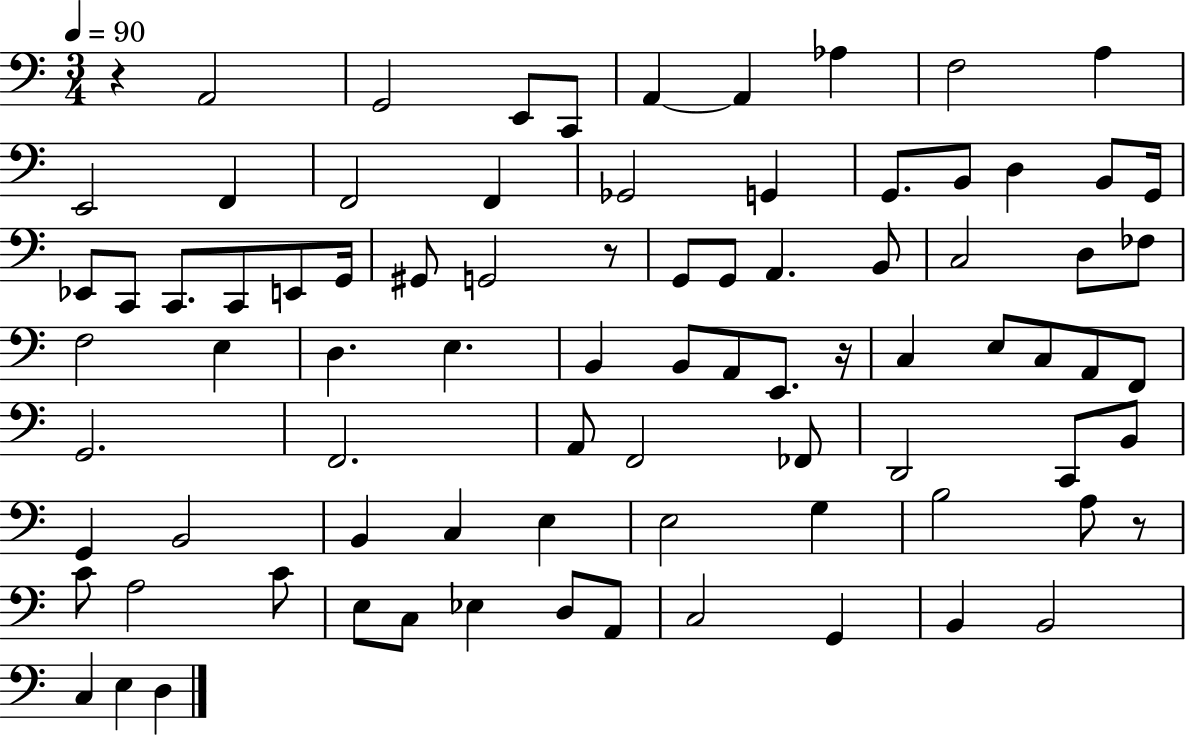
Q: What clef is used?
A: bass